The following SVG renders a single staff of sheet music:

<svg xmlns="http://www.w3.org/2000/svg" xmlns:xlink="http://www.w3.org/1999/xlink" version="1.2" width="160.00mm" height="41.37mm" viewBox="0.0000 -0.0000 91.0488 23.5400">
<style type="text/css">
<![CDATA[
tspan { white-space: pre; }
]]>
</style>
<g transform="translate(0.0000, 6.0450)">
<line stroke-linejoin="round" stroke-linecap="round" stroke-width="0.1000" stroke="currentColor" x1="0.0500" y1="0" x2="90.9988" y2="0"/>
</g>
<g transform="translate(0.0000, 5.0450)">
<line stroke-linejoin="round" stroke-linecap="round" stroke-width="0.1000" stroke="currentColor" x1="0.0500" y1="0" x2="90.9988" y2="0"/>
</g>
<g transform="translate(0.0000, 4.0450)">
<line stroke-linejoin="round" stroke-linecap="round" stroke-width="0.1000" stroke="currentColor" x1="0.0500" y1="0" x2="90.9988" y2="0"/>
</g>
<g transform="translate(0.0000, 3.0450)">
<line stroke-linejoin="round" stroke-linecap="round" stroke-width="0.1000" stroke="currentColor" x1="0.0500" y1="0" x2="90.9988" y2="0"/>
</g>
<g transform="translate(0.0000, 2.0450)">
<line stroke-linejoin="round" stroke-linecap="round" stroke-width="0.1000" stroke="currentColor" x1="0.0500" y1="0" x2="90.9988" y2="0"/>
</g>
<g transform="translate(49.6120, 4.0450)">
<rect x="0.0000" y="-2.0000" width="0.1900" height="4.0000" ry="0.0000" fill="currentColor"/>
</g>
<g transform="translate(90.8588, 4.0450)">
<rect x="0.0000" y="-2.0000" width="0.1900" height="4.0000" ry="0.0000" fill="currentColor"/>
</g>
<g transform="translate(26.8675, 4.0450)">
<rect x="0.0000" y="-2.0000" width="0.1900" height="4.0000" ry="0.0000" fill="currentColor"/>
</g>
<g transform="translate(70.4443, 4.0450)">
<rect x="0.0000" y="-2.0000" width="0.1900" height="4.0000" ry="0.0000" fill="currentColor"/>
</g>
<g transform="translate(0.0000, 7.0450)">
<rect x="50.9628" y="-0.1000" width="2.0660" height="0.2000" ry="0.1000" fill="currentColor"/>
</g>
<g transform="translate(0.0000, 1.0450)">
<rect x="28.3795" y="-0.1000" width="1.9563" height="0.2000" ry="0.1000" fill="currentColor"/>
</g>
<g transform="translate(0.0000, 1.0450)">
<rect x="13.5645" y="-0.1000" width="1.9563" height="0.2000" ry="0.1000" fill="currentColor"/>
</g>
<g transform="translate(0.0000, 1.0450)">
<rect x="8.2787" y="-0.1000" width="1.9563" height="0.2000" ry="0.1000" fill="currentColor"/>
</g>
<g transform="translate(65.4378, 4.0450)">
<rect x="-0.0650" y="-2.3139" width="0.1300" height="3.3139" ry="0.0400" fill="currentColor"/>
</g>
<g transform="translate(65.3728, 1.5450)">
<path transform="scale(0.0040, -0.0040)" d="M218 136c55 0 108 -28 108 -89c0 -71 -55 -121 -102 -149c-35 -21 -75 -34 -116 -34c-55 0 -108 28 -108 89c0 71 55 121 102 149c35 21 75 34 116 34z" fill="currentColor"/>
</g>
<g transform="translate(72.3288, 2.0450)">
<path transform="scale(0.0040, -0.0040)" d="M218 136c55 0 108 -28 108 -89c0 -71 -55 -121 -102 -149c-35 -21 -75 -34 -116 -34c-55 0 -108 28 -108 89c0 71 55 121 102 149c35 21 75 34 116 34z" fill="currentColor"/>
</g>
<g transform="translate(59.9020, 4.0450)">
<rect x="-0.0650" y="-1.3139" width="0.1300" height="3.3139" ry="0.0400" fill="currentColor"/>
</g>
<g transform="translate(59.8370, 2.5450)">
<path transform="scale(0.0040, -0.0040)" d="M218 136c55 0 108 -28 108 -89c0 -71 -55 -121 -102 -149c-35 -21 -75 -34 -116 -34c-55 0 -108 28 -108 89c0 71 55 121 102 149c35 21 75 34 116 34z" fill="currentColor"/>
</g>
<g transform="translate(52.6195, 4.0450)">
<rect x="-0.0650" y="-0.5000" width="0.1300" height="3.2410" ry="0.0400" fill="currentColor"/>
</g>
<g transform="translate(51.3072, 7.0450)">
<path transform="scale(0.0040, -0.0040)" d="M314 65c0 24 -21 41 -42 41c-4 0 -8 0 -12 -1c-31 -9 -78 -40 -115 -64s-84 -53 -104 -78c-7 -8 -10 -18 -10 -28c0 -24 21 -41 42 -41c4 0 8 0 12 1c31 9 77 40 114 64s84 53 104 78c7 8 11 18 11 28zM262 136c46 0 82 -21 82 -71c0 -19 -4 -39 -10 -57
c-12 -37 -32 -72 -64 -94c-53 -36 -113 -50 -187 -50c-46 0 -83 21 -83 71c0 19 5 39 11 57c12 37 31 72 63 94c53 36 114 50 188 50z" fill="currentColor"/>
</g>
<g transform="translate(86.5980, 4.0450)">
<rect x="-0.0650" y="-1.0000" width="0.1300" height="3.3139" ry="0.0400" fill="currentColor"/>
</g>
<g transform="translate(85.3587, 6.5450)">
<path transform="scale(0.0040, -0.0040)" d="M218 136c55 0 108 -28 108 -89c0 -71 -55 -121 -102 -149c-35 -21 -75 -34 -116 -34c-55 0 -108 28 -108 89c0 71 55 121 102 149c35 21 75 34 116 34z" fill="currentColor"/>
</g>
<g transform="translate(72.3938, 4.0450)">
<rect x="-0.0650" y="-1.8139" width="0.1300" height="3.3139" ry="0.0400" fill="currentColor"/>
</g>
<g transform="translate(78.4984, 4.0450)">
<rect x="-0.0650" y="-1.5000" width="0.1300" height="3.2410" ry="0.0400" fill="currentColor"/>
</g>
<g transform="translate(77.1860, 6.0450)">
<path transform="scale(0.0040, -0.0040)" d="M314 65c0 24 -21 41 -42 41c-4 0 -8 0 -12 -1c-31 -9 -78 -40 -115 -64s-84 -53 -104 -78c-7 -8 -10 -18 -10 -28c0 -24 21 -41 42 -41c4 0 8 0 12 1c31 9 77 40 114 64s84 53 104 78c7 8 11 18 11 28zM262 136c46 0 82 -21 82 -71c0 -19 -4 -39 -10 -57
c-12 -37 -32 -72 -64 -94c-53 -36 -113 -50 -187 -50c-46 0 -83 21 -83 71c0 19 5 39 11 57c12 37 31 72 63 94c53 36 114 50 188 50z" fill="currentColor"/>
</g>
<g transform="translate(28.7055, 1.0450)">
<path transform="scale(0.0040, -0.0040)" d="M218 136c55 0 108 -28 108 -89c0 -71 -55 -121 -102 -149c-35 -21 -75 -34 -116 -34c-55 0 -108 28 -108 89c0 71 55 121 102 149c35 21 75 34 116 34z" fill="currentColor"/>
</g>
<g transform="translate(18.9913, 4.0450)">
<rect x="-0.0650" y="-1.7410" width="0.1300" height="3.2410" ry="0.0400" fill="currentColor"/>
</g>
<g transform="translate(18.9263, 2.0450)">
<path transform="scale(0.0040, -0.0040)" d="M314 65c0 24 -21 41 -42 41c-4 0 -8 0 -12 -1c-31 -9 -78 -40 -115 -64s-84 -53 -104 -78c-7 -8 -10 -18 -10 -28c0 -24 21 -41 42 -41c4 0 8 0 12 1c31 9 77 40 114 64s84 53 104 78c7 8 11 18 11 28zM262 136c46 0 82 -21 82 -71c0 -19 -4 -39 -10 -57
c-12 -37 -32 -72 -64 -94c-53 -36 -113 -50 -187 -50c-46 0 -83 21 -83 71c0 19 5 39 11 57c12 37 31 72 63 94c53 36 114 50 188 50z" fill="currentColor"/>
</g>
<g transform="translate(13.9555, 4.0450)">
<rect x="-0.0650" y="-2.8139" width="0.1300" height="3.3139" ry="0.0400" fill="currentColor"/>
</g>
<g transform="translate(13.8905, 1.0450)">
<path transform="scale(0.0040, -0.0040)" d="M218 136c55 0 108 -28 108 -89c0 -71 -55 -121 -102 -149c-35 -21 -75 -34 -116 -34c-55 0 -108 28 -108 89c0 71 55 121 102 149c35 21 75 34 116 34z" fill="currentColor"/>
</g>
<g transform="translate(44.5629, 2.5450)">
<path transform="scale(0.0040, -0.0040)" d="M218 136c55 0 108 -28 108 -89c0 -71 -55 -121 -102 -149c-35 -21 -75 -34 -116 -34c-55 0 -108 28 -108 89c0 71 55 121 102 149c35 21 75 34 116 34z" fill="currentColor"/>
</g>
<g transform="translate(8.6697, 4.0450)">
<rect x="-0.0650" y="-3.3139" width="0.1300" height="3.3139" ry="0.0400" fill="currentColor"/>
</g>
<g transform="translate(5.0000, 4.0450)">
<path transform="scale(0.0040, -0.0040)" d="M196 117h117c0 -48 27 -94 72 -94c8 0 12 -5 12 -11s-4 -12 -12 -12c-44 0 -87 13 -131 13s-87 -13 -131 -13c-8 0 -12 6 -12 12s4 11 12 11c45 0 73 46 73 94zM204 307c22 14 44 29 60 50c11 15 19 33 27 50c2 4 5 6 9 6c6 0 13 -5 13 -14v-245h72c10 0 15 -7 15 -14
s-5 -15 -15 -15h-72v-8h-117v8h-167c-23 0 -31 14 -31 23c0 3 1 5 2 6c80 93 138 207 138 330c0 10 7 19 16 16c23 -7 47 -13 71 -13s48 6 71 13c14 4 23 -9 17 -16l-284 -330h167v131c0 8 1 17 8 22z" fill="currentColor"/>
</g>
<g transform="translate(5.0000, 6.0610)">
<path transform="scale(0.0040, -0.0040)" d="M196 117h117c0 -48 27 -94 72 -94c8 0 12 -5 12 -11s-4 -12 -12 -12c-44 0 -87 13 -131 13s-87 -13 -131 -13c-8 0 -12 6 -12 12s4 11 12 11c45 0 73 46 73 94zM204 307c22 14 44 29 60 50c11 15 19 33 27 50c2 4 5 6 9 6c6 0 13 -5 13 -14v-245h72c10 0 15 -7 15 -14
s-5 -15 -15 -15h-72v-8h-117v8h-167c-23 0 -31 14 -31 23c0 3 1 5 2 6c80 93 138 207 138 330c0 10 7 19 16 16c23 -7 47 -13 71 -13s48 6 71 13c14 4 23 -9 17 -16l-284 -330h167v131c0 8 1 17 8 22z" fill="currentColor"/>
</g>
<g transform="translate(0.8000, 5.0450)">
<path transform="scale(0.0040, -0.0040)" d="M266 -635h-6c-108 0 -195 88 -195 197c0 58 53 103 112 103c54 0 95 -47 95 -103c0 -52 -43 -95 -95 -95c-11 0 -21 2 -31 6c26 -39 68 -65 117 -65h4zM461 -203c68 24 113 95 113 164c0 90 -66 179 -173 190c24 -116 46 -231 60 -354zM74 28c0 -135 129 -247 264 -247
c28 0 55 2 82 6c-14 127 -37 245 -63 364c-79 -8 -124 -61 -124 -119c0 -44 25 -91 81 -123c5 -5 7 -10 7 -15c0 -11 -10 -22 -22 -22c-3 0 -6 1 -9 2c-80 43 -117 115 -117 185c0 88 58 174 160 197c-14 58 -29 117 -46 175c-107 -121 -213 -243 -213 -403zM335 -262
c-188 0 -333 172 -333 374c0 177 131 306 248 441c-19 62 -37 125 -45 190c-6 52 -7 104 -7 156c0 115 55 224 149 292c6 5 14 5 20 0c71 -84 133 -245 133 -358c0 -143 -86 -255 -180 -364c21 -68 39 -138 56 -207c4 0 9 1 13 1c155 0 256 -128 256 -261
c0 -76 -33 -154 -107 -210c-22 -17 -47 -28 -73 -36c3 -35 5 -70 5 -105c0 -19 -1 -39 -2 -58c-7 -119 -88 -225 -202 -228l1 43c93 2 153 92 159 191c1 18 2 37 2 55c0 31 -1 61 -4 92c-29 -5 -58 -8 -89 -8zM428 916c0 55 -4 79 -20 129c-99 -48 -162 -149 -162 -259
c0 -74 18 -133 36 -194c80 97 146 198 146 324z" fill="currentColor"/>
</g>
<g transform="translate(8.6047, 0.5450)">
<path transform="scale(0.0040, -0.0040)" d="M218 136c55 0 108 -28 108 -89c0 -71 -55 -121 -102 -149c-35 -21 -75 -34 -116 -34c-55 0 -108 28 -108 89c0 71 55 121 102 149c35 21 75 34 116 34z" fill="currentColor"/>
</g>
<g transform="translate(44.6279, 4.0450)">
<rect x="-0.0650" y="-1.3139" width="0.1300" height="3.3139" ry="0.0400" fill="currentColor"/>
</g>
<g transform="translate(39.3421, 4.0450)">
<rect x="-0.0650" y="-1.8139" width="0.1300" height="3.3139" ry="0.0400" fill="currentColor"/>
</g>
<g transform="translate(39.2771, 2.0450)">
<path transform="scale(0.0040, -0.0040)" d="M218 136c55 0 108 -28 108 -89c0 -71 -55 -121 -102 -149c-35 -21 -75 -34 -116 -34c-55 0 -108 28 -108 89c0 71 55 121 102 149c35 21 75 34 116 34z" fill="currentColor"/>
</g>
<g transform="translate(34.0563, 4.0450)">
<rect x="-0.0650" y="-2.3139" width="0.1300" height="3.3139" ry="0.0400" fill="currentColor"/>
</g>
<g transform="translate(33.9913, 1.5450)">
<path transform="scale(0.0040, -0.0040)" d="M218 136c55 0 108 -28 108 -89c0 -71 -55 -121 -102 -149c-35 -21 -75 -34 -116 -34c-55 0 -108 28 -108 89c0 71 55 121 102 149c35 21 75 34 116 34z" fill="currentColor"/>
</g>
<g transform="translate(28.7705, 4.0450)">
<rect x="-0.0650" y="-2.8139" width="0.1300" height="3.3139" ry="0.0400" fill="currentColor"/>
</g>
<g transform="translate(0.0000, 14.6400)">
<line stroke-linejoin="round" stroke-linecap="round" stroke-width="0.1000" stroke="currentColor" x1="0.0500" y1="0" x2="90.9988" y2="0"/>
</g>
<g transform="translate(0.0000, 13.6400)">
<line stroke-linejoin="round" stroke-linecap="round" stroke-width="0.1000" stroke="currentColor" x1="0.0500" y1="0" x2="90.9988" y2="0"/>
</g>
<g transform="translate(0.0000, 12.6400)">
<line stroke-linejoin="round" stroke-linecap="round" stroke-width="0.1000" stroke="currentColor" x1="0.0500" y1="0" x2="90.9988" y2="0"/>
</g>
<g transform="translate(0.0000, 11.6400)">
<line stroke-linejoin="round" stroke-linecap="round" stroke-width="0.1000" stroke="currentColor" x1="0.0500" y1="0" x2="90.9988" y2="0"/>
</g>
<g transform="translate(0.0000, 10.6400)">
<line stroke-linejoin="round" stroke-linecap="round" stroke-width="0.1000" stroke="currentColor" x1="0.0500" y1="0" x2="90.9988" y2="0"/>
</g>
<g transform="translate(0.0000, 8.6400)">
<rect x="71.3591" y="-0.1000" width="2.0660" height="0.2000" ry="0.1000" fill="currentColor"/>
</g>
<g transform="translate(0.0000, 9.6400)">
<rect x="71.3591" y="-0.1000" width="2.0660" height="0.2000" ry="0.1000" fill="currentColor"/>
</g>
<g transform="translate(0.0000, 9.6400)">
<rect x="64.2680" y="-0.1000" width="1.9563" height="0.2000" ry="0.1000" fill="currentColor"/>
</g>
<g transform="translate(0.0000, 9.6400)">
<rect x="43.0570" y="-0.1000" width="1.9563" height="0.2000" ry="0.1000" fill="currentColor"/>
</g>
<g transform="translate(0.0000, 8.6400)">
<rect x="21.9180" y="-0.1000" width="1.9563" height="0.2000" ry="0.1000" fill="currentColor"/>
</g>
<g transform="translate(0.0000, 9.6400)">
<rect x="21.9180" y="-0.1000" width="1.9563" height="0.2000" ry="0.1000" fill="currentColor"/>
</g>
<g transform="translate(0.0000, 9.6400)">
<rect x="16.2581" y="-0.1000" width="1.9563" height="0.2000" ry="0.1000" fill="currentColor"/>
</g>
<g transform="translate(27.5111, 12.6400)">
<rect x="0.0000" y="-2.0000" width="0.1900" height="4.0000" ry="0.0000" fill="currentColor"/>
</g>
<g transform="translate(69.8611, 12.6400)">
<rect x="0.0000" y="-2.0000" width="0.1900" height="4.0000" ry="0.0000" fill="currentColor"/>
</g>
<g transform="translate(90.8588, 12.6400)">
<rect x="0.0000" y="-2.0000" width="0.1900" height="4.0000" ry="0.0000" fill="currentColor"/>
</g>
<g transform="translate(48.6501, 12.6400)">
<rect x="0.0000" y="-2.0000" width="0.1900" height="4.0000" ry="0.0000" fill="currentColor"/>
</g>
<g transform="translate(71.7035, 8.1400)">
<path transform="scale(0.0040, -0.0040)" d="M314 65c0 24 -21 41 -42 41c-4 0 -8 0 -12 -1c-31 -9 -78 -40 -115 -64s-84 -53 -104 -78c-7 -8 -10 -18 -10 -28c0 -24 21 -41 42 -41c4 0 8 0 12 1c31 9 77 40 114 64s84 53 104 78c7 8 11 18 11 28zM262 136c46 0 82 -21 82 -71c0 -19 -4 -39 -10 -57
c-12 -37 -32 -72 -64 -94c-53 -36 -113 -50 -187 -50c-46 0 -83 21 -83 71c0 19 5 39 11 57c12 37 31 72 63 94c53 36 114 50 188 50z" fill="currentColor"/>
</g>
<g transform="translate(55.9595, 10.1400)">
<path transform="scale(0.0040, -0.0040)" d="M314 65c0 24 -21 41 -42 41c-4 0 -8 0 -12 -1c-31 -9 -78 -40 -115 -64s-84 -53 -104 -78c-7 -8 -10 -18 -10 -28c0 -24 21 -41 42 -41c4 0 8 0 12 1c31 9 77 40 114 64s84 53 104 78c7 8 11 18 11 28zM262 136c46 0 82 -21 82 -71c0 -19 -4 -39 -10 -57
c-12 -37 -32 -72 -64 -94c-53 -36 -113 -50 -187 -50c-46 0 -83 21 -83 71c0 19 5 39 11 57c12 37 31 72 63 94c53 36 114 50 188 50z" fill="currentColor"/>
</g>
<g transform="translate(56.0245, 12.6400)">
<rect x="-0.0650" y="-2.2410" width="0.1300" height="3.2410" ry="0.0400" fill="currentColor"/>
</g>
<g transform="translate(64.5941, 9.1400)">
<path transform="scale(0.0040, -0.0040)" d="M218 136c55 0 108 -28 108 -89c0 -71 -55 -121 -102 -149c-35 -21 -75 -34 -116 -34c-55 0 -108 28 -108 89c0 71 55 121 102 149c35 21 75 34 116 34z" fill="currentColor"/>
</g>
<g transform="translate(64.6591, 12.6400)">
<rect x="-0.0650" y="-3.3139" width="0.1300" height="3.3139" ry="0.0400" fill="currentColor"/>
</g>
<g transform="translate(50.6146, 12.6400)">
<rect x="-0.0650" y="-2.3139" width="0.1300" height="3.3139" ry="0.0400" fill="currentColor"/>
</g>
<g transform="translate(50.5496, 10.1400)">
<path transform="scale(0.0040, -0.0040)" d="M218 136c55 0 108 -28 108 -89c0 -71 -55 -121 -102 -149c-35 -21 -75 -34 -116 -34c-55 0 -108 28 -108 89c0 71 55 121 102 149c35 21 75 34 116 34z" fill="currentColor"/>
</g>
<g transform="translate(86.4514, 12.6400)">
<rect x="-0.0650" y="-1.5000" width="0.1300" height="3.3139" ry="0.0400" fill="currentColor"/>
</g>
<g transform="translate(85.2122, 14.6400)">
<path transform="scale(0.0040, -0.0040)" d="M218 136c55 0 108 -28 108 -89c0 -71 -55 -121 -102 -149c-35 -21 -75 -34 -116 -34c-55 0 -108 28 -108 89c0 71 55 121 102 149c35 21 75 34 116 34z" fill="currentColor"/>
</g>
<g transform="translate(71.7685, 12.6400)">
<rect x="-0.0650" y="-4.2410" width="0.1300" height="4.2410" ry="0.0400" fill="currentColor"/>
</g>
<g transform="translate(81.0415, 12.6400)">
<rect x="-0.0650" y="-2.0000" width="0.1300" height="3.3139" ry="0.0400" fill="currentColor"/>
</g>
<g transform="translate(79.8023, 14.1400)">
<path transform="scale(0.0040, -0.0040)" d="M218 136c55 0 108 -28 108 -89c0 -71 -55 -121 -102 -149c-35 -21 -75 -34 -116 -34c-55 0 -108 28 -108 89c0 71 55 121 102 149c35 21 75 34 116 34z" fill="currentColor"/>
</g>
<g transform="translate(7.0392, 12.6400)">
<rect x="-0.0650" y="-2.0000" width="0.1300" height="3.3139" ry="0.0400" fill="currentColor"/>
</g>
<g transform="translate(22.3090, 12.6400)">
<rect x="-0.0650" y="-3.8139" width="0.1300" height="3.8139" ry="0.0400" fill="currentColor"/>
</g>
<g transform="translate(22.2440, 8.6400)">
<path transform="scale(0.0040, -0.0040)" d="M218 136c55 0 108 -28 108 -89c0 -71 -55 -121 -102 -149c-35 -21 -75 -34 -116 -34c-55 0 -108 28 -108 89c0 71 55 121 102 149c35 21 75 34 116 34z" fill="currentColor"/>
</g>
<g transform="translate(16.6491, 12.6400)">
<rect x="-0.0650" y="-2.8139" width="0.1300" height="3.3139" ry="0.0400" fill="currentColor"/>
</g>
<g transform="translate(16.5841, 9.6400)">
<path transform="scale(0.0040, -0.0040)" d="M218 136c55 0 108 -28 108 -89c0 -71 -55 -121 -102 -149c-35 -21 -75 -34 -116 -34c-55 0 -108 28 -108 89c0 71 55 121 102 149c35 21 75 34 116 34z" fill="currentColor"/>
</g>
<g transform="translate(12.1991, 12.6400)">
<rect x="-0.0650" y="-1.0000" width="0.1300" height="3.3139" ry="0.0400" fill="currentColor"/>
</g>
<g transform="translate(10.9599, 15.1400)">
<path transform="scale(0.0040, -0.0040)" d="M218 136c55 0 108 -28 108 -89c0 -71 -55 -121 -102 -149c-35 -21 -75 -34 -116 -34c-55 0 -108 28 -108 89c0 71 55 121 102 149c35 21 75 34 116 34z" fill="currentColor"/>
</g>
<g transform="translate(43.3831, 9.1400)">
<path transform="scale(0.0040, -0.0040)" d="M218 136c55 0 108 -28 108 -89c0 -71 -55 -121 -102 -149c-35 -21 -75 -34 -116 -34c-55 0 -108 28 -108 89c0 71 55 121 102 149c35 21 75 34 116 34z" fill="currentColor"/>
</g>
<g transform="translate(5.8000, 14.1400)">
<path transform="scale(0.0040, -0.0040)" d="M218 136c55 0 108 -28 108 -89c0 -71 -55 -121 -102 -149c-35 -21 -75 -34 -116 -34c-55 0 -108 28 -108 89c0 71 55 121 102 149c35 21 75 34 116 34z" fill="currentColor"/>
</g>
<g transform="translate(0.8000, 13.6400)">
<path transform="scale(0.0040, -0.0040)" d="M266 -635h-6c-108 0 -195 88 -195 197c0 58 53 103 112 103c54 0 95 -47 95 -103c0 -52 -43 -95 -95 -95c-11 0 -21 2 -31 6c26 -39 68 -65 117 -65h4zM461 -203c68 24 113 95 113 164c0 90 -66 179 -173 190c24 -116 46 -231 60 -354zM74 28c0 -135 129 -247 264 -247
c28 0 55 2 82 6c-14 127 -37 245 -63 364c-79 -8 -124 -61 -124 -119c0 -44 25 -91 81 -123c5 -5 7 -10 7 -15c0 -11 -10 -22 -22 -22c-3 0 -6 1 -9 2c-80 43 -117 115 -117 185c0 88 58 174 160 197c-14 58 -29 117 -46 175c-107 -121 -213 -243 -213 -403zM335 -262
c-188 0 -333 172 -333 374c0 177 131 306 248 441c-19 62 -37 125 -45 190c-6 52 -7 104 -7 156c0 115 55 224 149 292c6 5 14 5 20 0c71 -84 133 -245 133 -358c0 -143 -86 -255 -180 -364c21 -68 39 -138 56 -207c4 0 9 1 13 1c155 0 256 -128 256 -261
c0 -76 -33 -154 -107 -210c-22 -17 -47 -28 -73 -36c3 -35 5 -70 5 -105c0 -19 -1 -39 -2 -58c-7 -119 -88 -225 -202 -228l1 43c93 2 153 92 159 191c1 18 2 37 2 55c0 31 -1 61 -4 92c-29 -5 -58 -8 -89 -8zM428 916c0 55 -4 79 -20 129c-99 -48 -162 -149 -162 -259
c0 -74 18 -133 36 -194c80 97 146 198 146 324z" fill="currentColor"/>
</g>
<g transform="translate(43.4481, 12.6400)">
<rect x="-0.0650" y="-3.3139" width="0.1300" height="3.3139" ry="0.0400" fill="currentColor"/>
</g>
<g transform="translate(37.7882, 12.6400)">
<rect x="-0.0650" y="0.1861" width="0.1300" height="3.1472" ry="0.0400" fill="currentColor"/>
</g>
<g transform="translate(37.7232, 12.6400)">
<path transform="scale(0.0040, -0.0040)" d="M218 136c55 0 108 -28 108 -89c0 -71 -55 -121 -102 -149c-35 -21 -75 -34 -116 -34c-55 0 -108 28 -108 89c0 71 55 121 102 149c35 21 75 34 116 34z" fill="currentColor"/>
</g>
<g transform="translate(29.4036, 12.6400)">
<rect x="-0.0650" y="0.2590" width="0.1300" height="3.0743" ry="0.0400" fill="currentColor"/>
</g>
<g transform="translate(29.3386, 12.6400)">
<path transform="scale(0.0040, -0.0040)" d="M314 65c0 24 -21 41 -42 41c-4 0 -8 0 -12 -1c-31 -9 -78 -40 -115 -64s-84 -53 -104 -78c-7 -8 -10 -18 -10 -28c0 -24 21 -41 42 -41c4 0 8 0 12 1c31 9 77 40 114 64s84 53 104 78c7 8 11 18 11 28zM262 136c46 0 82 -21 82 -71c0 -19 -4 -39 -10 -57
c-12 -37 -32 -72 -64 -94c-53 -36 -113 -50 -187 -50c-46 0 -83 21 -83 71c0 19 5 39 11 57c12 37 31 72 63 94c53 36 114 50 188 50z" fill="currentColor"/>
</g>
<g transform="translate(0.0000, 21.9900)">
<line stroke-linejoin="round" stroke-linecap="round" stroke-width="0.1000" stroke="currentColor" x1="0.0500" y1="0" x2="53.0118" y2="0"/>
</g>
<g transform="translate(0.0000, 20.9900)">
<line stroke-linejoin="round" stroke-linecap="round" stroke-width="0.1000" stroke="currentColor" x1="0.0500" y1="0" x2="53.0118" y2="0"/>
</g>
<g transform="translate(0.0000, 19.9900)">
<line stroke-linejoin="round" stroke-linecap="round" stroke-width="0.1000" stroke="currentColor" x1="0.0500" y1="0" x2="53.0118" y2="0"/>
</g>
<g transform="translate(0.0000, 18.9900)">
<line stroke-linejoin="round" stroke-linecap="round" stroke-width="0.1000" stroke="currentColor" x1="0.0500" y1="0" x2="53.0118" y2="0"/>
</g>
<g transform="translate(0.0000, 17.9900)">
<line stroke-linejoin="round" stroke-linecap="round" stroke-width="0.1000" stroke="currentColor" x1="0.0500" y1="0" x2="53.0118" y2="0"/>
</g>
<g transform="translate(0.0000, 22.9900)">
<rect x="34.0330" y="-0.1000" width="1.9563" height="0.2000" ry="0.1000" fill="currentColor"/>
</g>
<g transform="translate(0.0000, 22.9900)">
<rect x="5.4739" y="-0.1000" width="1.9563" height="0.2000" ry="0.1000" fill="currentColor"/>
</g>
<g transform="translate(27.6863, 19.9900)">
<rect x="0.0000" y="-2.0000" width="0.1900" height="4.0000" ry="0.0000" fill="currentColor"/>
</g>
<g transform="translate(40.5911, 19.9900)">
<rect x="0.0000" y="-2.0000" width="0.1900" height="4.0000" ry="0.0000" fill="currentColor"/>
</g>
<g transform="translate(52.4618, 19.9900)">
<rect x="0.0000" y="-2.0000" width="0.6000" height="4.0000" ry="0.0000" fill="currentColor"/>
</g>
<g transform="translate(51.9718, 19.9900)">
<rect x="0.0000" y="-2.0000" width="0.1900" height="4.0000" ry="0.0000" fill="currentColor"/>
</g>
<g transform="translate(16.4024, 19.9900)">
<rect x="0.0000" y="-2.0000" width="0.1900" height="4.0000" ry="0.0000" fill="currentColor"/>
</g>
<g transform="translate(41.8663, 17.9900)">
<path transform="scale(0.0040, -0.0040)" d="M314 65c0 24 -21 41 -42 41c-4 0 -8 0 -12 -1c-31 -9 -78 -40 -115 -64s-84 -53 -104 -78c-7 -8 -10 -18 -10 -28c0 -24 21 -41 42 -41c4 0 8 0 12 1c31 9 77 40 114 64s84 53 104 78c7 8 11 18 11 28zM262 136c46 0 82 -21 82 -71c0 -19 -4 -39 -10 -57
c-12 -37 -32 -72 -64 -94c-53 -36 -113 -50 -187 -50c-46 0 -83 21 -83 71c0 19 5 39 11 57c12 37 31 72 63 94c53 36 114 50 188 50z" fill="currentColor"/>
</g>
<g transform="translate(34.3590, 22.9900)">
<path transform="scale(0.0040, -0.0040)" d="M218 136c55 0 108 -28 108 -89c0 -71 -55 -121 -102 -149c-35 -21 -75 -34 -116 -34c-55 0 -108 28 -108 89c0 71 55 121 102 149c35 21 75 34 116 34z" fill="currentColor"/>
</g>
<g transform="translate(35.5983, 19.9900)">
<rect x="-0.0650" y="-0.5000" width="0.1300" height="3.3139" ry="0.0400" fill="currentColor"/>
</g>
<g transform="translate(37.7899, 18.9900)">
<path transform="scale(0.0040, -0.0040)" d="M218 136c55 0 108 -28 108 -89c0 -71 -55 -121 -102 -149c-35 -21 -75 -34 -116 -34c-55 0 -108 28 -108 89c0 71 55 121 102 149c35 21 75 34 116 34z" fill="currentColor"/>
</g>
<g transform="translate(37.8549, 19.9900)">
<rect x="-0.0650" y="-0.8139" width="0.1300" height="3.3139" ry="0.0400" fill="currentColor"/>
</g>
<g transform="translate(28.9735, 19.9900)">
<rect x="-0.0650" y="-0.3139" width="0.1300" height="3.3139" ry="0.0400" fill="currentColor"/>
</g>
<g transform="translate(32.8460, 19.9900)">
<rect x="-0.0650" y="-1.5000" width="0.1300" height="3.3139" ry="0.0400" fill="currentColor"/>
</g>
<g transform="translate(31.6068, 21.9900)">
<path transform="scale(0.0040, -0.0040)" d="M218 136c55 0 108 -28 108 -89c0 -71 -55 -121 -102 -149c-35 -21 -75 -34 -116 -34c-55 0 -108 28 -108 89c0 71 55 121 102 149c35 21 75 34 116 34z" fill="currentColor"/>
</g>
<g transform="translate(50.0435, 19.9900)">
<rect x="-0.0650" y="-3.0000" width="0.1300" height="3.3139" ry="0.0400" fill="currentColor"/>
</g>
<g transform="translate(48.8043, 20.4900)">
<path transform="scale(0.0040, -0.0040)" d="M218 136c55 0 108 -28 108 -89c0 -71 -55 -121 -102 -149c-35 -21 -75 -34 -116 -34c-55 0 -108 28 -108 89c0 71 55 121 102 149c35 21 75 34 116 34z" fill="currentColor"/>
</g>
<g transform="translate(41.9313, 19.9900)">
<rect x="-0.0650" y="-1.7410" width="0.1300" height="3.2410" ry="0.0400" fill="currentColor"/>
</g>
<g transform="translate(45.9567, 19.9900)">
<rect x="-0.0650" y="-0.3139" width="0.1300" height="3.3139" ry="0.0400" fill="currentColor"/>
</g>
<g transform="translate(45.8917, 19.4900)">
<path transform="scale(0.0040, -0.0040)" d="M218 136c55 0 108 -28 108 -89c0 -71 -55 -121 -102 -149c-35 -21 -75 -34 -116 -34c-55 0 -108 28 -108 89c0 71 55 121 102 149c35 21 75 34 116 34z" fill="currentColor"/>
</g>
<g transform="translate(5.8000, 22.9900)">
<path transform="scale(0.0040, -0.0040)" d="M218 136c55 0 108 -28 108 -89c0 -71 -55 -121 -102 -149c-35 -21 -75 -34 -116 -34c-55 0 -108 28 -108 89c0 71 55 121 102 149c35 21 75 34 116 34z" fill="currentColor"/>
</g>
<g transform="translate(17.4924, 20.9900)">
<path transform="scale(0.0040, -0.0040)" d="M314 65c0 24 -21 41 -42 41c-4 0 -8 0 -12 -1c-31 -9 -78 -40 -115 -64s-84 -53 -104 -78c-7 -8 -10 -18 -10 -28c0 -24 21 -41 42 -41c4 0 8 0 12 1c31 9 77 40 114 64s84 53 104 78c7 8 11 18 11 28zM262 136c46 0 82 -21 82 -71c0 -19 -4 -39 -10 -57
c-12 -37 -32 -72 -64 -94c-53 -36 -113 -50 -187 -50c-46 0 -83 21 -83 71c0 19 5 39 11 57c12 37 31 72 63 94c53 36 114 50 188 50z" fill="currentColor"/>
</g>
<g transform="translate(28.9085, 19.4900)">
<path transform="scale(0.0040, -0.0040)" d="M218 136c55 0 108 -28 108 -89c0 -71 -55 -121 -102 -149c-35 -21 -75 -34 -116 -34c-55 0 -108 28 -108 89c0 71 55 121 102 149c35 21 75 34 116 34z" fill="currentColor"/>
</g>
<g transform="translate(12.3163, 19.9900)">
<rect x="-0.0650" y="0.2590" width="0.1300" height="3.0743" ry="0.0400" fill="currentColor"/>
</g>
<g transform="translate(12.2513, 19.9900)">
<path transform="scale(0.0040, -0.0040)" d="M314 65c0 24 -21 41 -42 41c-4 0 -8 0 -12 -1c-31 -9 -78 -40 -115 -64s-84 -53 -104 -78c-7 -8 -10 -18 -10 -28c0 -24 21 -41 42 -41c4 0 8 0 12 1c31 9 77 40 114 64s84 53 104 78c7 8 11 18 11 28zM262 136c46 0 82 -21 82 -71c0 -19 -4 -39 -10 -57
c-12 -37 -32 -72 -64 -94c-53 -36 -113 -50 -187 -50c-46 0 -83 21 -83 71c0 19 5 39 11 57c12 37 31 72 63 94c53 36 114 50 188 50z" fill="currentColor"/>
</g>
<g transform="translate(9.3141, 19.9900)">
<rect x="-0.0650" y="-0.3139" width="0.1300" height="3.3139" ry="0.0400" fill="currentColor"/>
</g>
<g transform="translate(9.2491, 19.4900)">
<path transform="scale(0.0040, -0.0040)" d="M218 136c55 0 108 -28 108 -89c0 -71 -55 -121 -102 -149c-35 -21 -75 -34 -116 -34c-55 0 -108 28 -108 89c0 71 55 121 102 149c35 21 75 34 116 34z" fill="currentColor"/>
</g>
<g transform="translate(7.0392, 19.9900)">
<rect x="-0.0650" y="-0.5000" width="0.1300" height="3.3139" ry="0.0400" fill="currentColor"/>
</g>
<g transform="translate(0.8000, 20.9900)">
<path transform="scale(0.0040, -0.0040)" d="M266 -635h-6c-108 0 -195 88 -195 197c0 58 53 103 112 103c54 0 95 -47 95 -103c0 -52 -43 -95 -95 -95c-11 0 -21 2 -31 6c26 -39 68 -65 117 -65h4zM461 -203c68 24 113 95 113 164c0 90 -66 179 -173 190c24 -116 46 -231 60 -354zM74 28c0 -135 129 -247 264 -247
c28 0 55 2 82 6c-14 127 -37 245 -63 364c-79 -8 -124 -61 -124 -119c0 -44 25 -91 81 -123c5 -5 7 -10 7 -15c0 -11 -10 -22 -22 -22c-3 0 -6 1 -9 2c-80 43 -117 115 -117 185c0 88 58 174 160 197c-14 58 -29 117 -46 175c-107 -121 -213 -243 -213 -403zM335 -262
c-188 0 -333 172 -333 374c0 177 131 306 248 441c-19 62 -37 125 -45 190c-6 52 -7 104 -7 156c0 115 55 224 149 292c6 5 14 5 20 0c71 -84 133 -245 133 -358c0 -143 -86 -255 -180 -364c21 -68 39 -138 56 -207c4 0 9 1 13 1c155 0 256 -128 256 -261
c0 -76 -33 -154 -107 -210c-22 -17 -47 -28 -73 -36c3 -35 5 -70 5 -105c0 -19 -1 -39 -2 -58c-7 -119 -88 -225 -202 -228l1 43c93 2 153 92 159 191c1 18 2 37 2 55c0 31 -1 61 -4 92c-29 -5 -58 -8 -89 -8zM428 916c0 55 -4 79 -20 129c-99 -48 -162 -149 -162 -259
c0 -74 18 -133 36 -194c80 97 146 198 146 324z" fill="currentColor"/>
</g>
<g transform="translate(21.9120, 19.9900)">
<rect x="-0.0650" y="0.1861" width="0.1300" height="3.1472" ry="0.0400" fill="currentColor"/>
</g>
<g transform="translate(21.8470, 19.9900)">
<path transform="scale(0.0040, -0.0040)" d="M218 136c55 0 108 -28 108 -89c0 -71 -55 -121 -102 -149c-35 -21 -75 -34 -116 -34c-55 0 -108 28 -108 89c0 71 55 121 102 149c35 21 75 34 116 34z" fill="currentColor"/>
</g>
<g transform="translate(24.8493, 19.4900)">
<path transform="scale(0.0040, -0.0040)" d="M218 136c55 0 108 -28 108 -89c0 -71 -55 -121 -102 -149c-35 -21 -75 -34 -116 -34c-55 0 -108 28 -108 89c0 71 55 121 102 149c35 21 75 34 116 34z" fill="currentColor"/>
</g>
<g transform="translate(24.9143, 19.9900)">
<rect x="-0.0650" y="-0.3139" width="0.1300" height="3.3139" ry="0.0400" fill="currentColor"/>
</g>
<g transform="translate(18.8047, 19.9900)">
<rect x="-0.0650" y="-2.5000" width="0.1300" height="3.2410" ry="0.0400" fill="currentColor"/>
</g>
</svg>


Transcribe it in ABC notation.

X:1
T:
M:4/4
L:1/8
K:C
b2 a2 f4 | a2 g2 f2 e2 | C4 e2 g2 | f2 E4 D2 |
F2 D2 a2 c'2 | B4 B2 b2 | g2 g4 b2 | d'4 F2 E2 |
C2 c2 B4 | G4 B2 c2 | c2 E2 C2 d2 | f4 c2 A2 |]